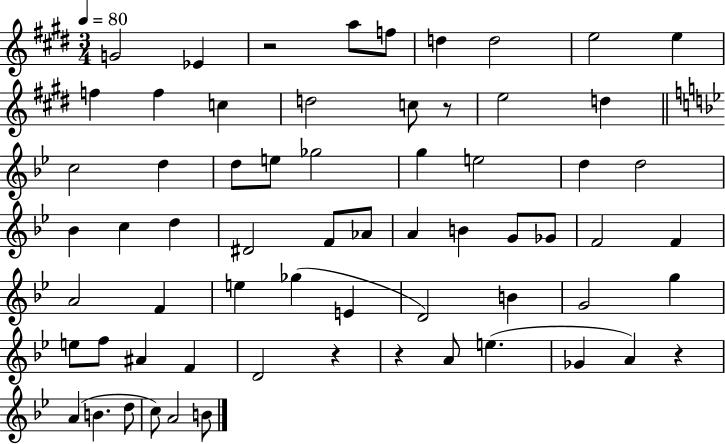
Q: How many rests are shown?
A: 5